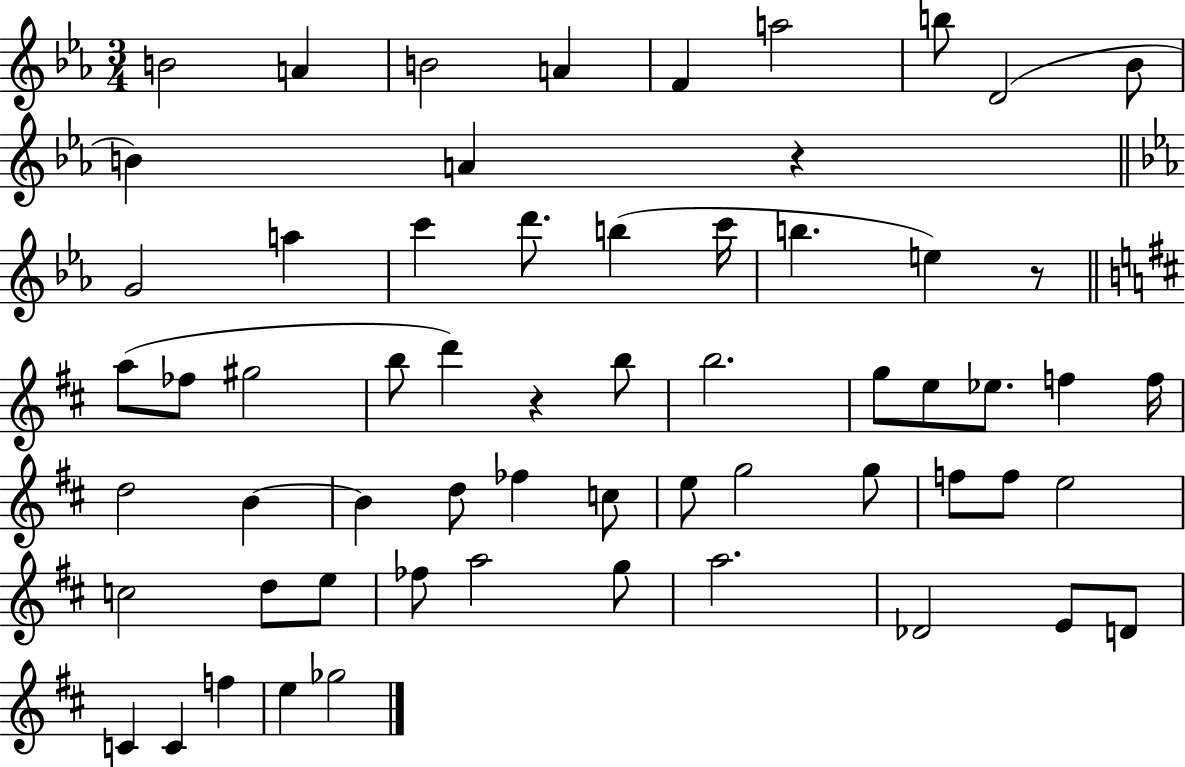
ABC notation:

X:1
T:
M:3/4
L:1/8
K:Eb
=B4 =A2 | =B4 =A2 | F2 =a4 | =b (D4 _B |
=B2) =A2 z2 ||
K:Cm
G4 =a2 | c'2 d'3/2 (=b2 c'/2 | =b3 =e2) z ||
K:Bm
(a _f ^g4 | b d'2) z2 b | b6 | g e _e3/2 =f2 =f/2 |
d4 B2- | B2 d _f2 =c | e g4 g | =f =f e4 |
=c4 d e | _f a4 g | a6 | _D4 E =D |
=C2 =C2 =f2 | e2 _g4 |]